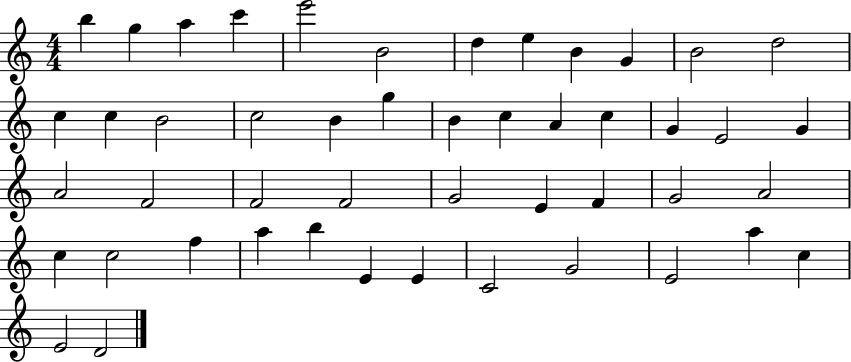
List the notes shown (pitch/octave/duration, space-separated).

B5/q G5/q A5/q C6/q E6/h B4/h D5/q E5/q B4/q G4/q B4/h D5/h C5/q C5/q B4/h C5/h B4/q G5/q B4/q C5/q A4/q C5/q G4/q E4/h G4/q A4/h F4/h F4/h F4/h G4/h E4/q F4/q G4/h A4/h C5/q C5/h F5/q A5/q B5/q E4/q E4/q C4/h G4/h E4/h A5/q C5/q E4/h D4/h